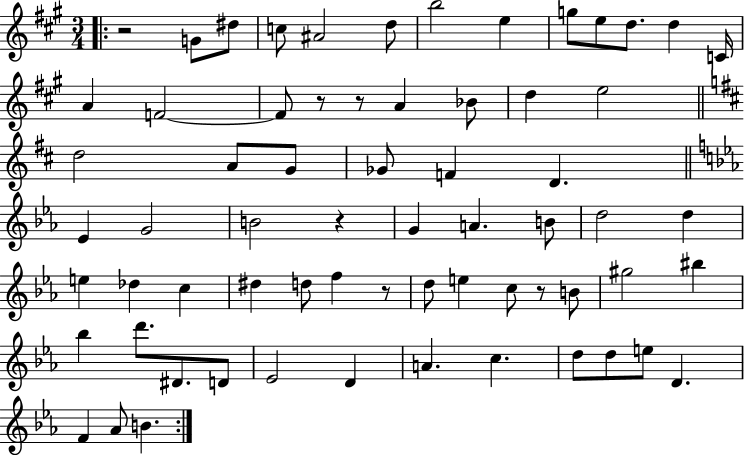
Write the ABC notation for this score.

X:1
T:
M:3/4
L:1/8
K:A
|: z4 =G ^d | =c ^A4 d | b4 e2 | =g e d3/2 d2 =C/2 |
A2 =F4- | =F z z A2 _B | d2 e4 ||
K:D
d4 A G | _G =F2 D3 ||
K:Eb
E2 G4 | =B4 z2 | G2 =A3 =B | d4 d2 |
=e2 _d2 c2 | ^d2 =d f2 z | d =e2 c z =B | ^g4 ^b2 |
b2 d'3/2 ^D3/2 =D | E4 D2 | =A3 c3 | d d =e D3 |
F2 A =B3 :|